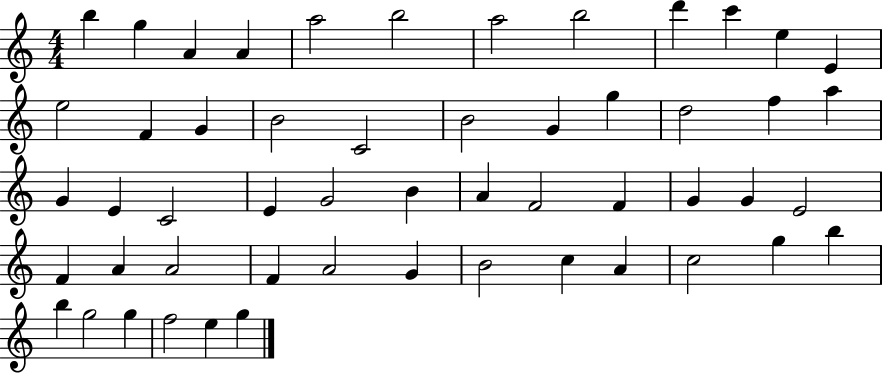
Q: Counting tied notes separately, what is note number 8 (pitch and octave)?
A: B5